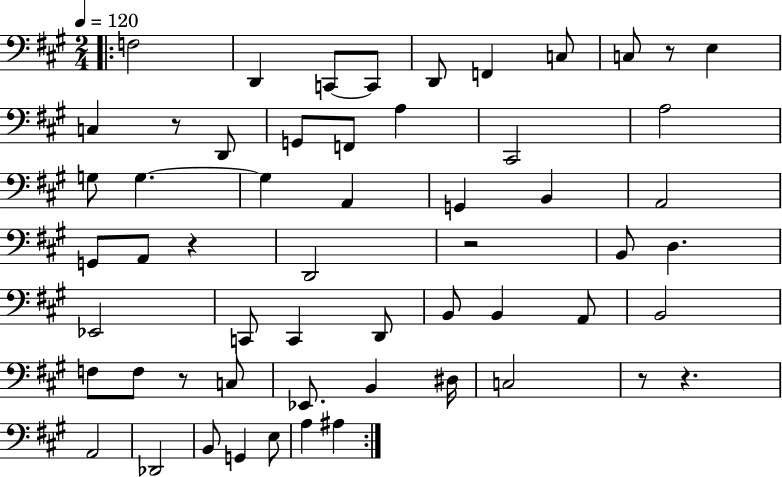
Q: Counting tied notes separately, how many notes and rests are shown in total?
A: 57